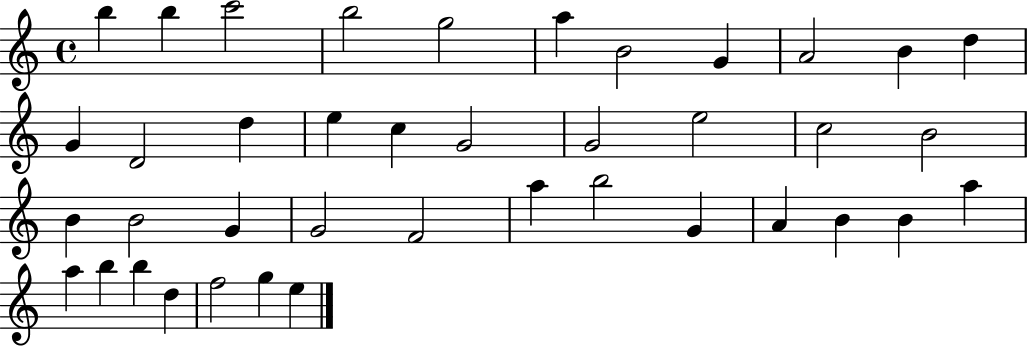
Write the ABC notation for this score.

X:1
T:
M:C
L:1/8
K:C
b2 b2 c'4 | b4 g4 | a2 B4 G2 | A4 B2 d2 |
G2 D4 d2 | e2 c2 G4 | G4 e4 | c4 B4 |
B2 B4 G2 | G4 F4 | a2 b4 G2 | A2 B2 B2 a2 |
a2 b2 b2 d2 | f4 g2 e2 |]